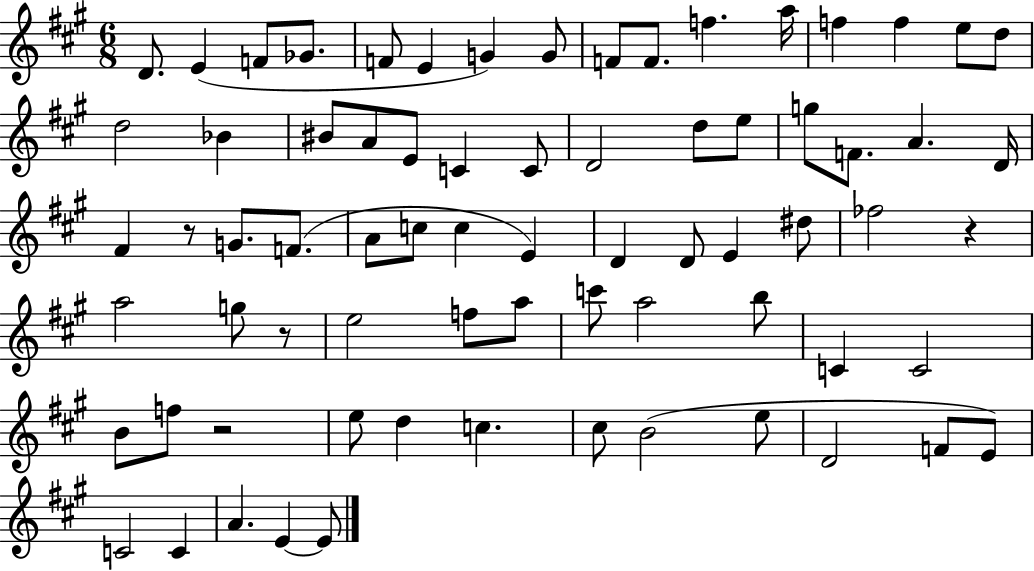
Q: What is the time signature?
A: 6/8